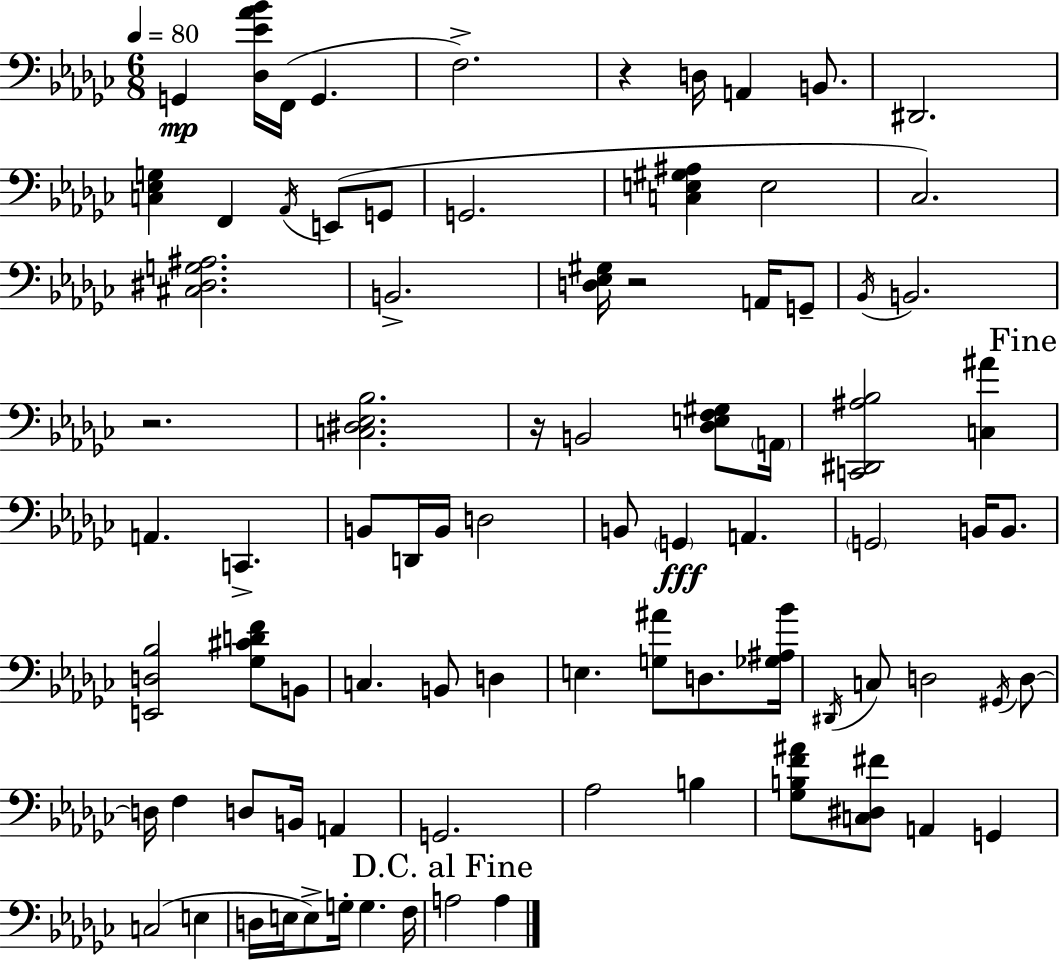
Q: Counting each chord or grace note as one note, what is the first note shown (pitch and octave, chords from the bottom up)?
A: G2